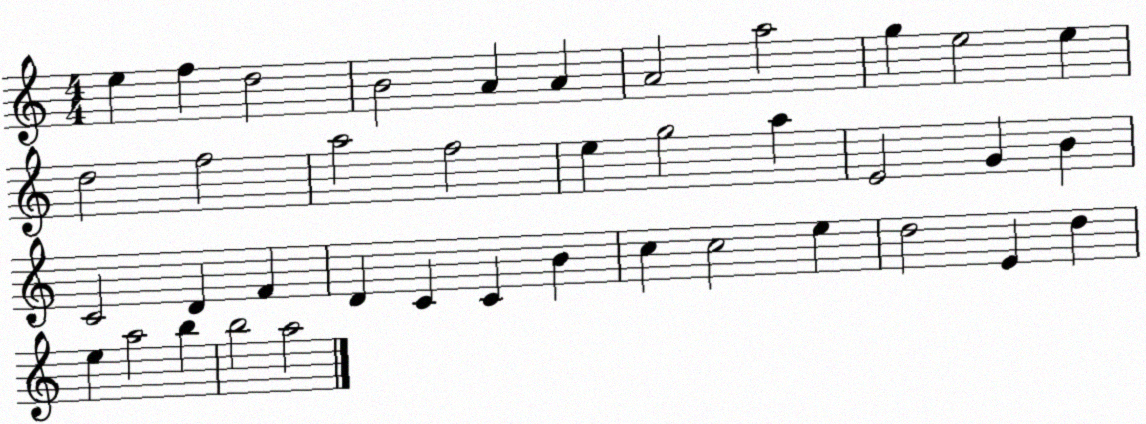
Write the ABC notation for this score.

X:1
T:
M:4/4
L:1/8
K:C
e2 f2 d4 | B4 A2 A2 | A4 a4 | g2 e4 e2 |
d4 f4 | a4 f4 | e2 g4 a2 | E4 G2 B2 |
C4 D2 F2 | D2 C2 C2 B2 | c2 c4 e2 | d4 E2 d2 |
e2 a4 b2 | b4 a4 |]